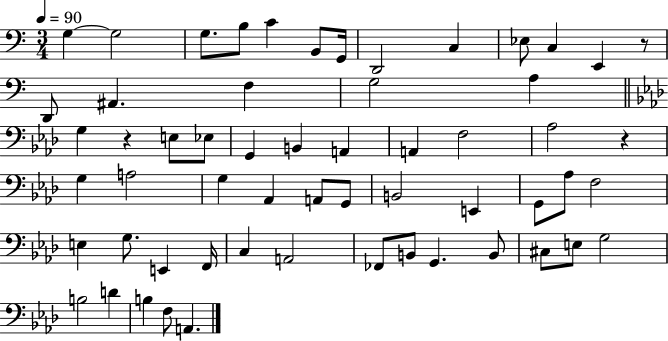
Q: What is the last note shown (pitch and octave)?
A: A2